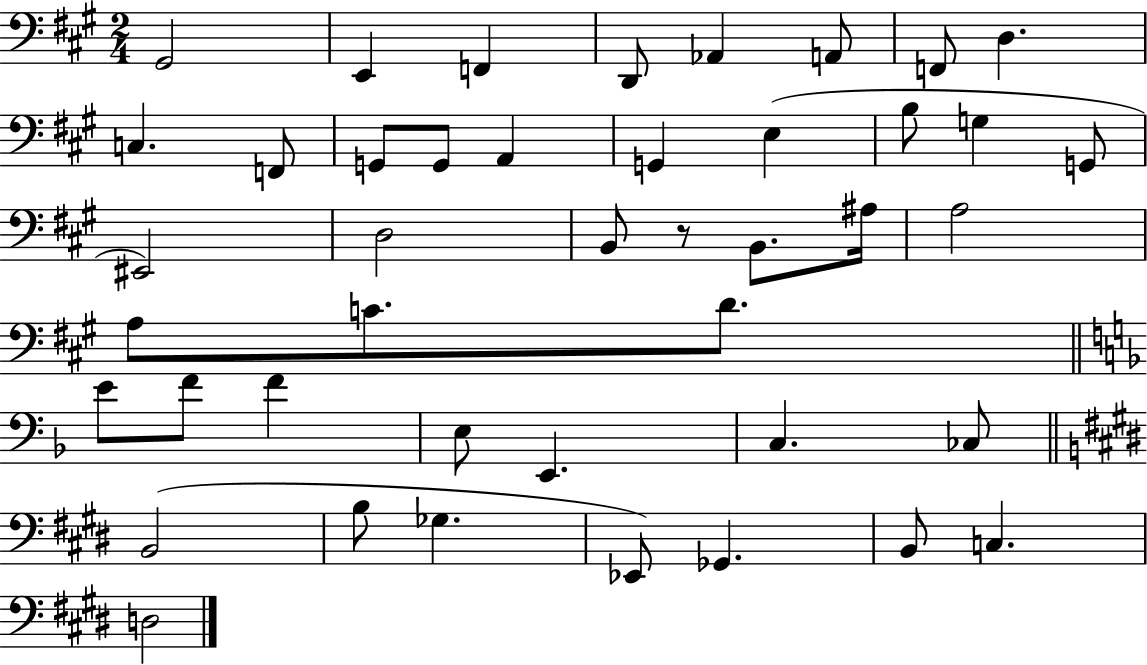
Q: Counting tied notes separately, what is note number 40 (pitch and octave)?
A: B2